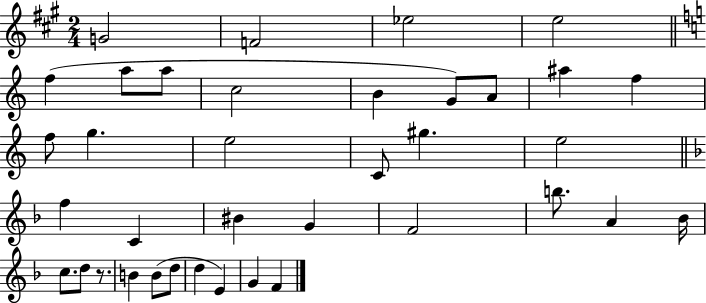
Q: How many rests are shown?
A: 1